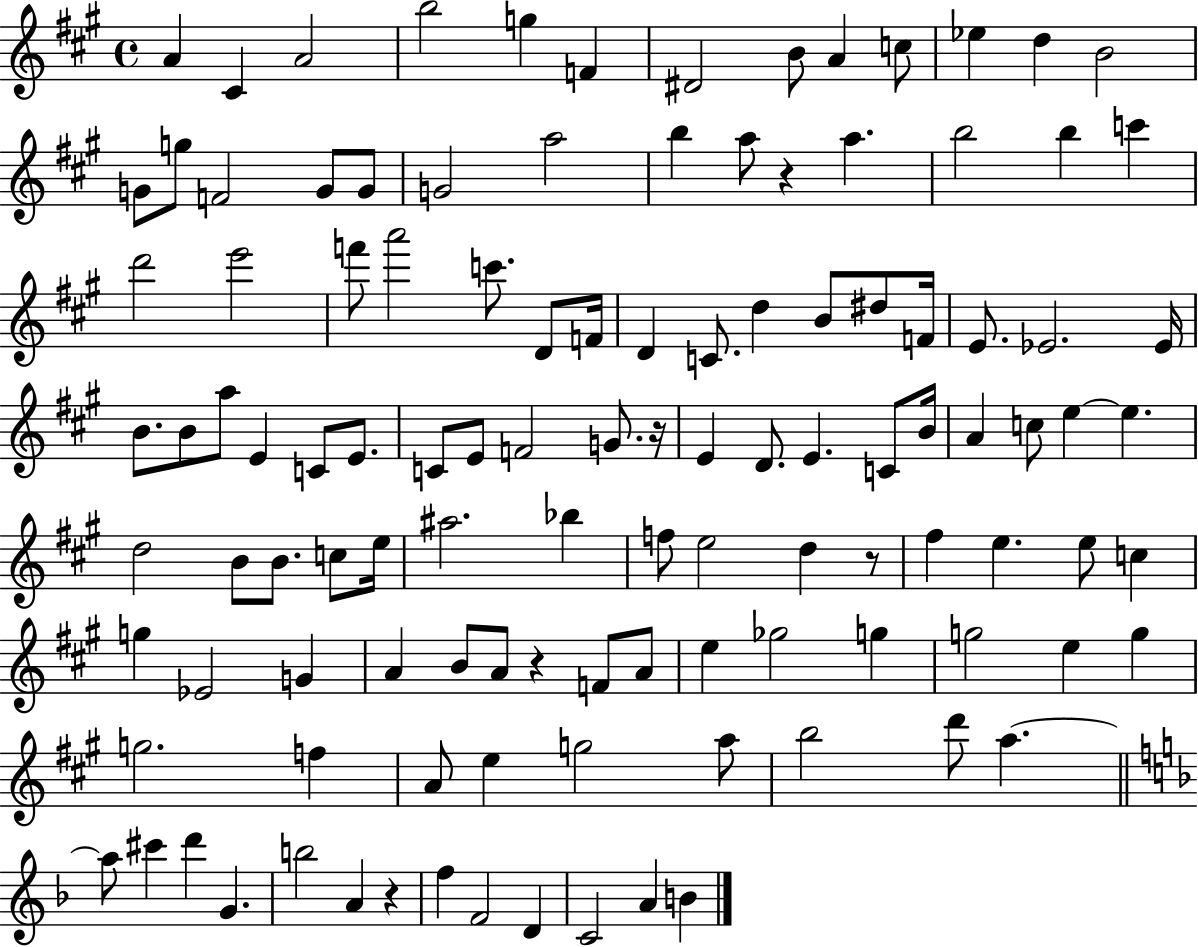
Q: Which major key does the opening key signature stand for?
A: A major